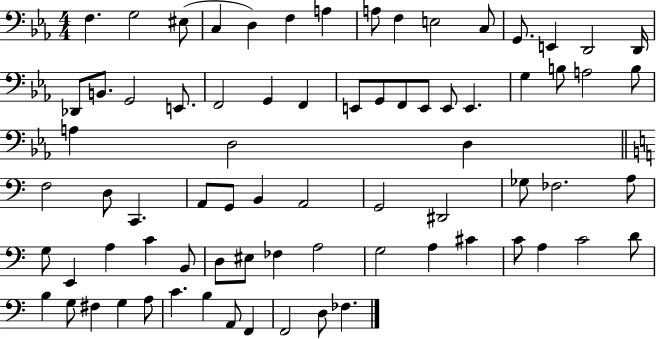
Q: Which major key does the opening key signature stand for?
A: Eb major